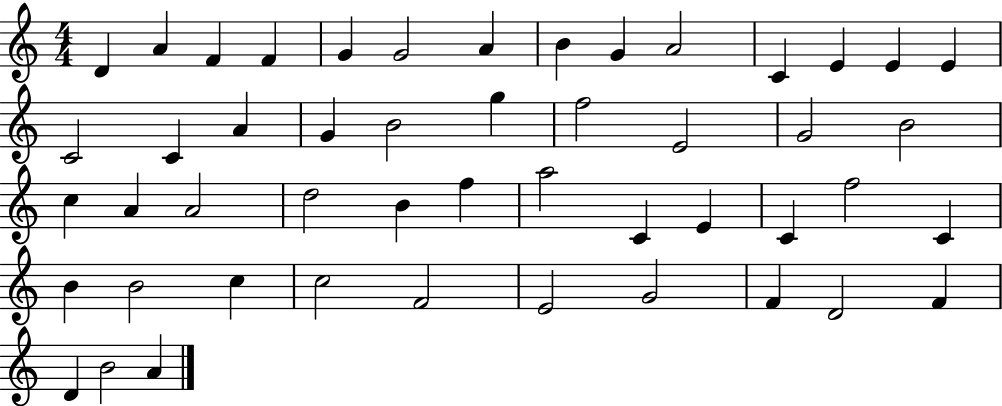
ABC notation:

X:1
T:
M:4/4
L:1/8
K:C
D2 A2 F2 F2 | G2 G4 A2 | B2 G2 A4 | C2 E2 E2 E2 |
C4 C2 A2 | G2 B4 g2 | f4 E4 | G4 B4 |
c2 A2 A4 | d4 B2 f2 | a4 C2 E2 | C2 f4 C2 |
B2 B4 c2 | c4 F4 | E4 G4 | F2 D4 F2 |
D2 B4 A2 |]